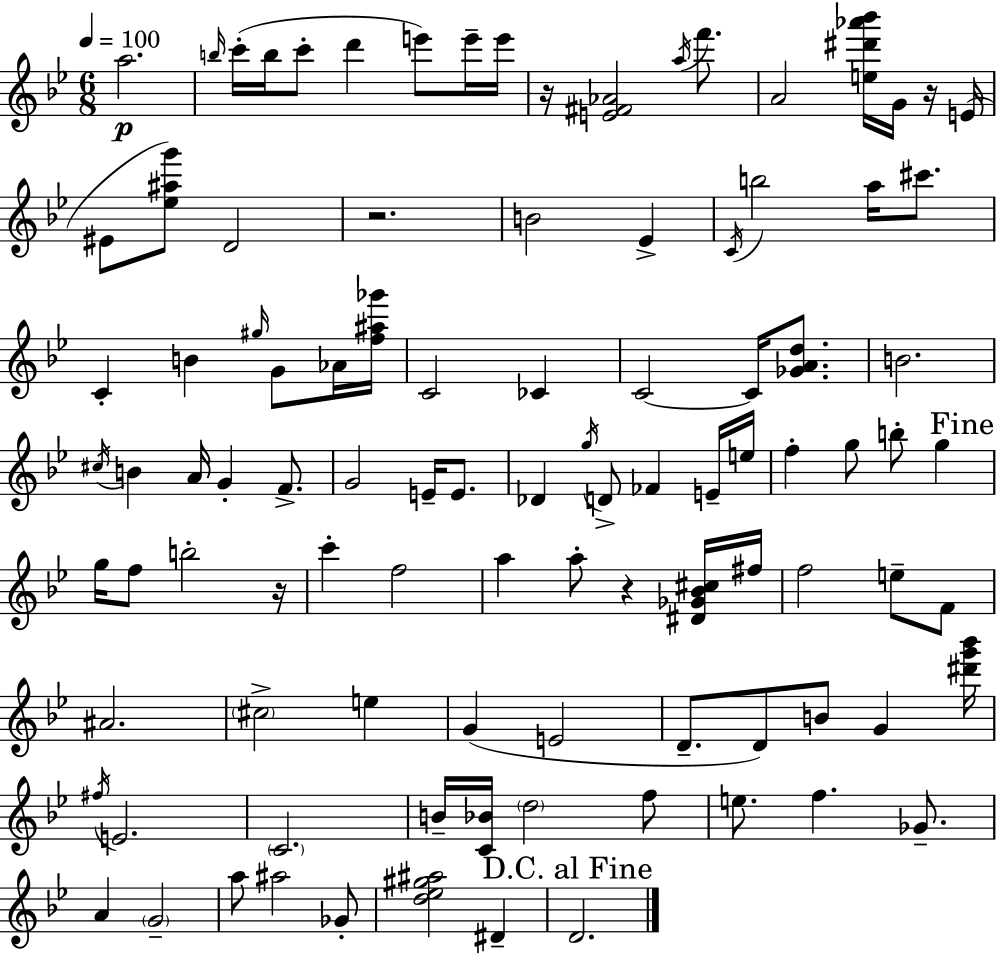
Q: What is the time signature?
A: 6/8